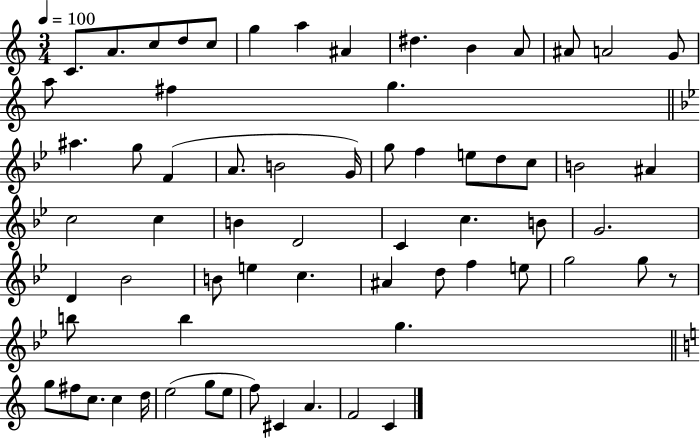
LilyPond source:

{
  \clef treble
  \numericTimeSignature
  \time 3/4
  \key c \major
  \tempo 4 = 100
  c'8. a'8. c''8 d''8 c''8 | g''4 a''4 ais'4 | dis''4. b'4 a'8 | ais'8 a'2 g'8 | \break a''8 fis''4 g''4. | \bar "||" \break \key bes \major ais''4. g''8 f'4( | a'8. b'2 g'16) | g''8 f''4 e''8 d''8 c''8 | b'2 ais'4 | \break c''2 c''4 | b'4 d'2 | c'4 c''4. b'8 | g'2. | \break d'4 bes'2 | b'8 e''4 c''4. | ais'4 d''8 f''4 e''8 | g''2 g''8 r8 | \break b''8 b''4 g''4. | \bar "||" \break \key c \major g''8 fis''8 c''8. c''4 d''16 | e''2( g''8 e''8 | f''8) cis'4 a'4. | f'2 c'4 | \break \bar "|."
}